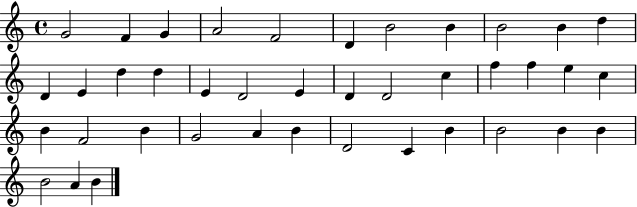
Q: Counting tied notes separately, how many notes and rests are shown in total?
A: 40